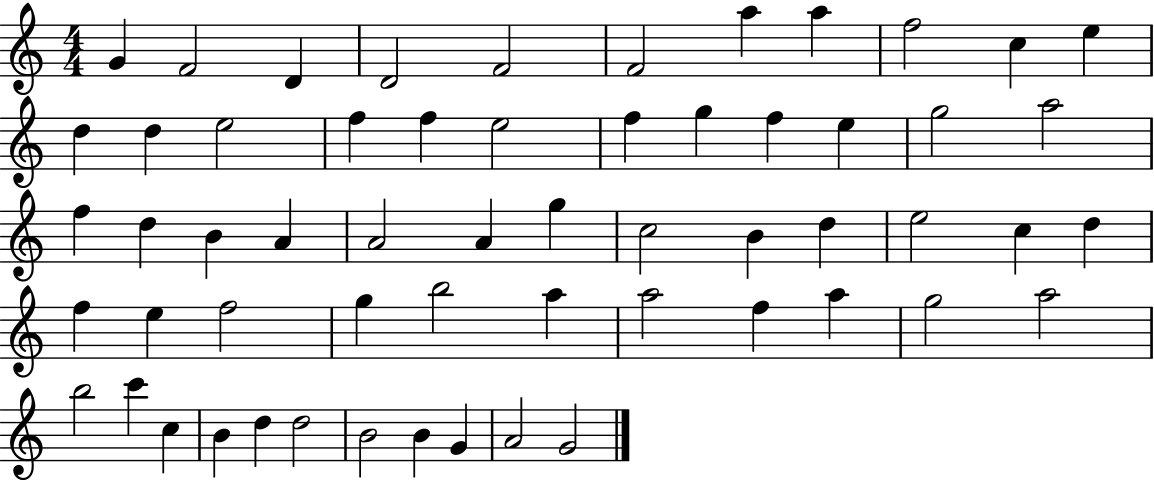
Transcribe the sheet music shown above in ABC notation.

X:1
T:
M:4/4
L:1/8
K:C
G2 F4 D2 | D4 F4 | F4 a2 a2 | f4 c2 e2 |
d2 d2 e4 | f2 f2 e4 | f2 g2 f2 e2 | g4 a4 |
f2 d2 B2 A2 | A4 A2 g2 | c4 B2 d2 | e4 c2 d2 |
f2 e2 f4 | g2 b4 a2 | a4 f2 a2 | g4 a4 |
b4 c'2 c2 | B2 d2 d4 | B4 B2 G2 | A4 G4 |]